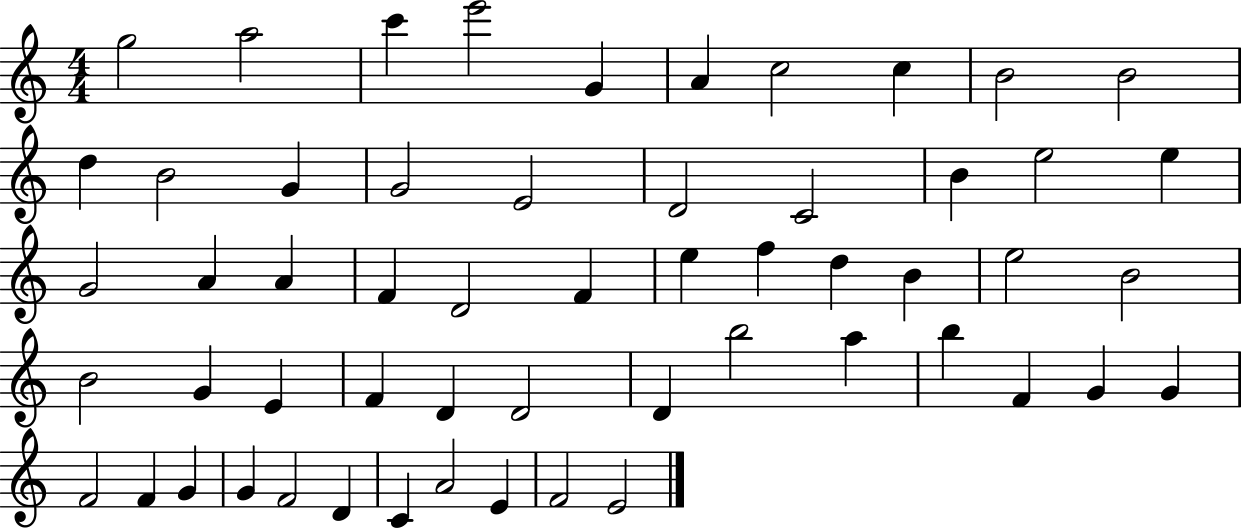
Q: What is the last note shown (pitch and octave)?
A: E4